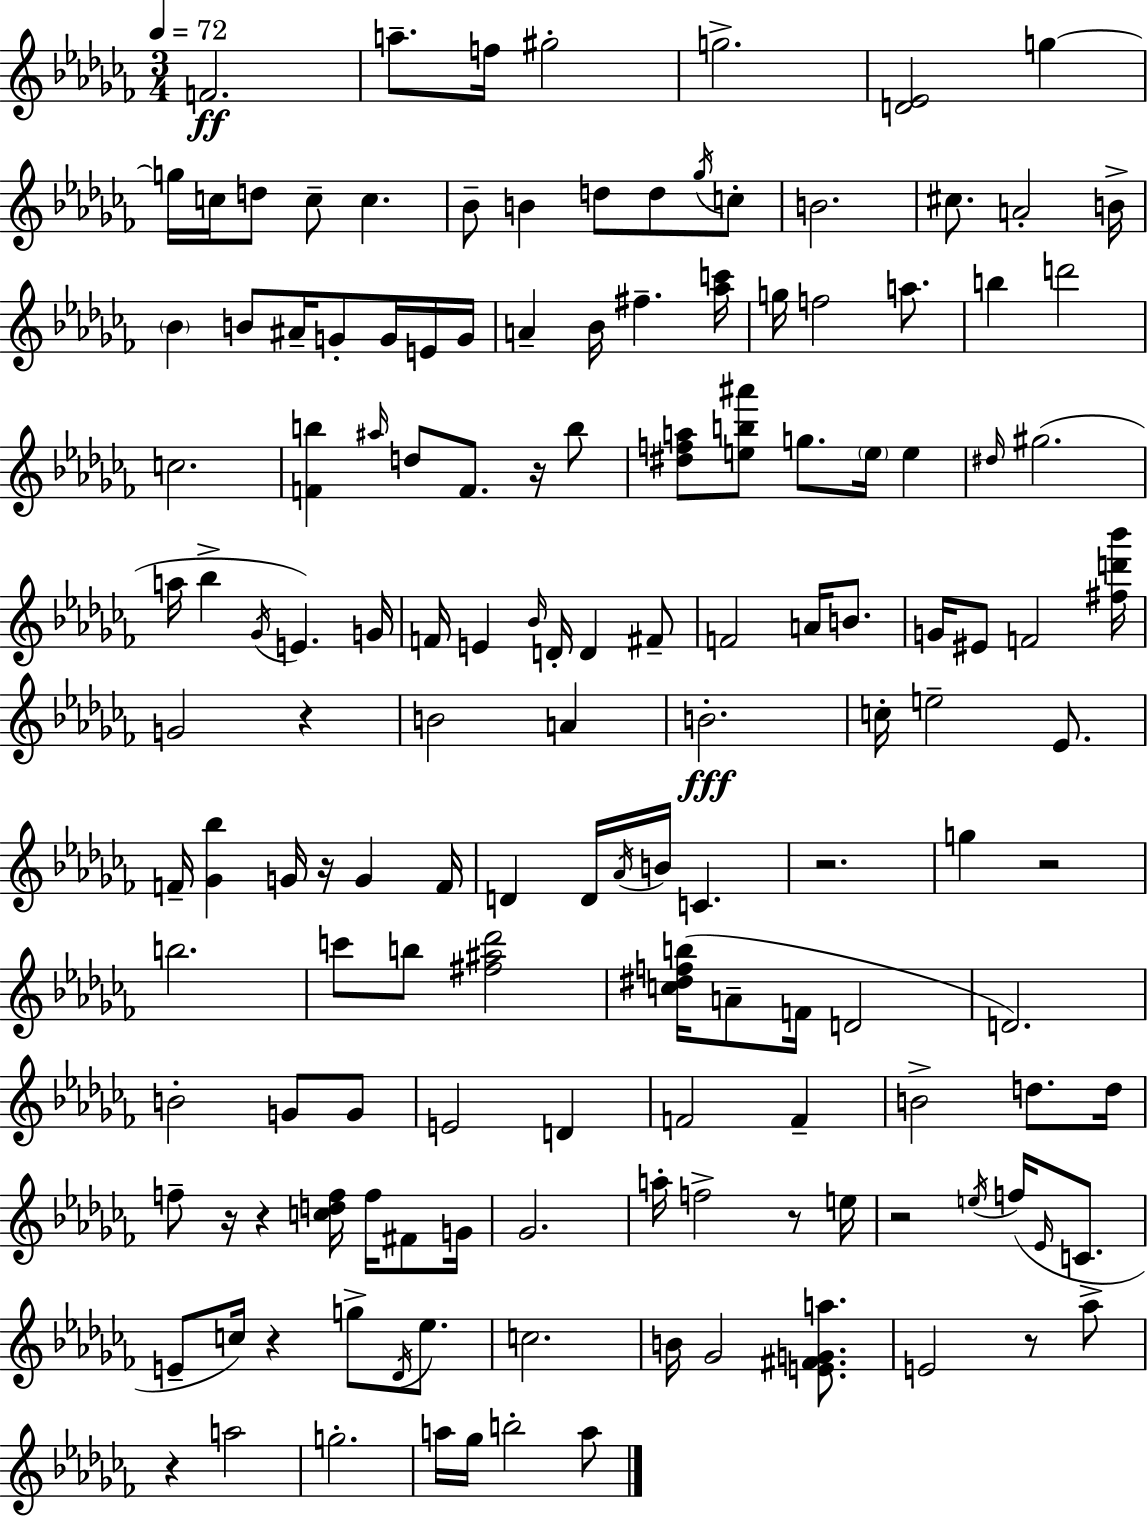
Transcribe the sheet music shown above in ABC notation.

X:1
T:
M:3/4
L:1/8
Q:1/4=72
K:Abm
!ff!=F6 | !tenuto!=a3/2 =f/2 .^g4 | !accent!=g6 | [=DE]4 =g2- |
=g/2 =c/2 =d !tenuto!=c =c3 | !tenuto!B =B2 =d =d {/g/2} .=c | =B6 | ^c3/2 .=A4 !accent!=B/2 |
B2 =B !tenuto!^A/2 .=G =G/2 =E/2 =G/2 | !tenuto!=A2 B/2 !tenuto!^f3 [_a=c']/2 | =g/2 =f4 =a3/2 | =b2 =d'4 |
=c6 | [=F=b]2 {^a/2} =d =F3/2 z/2 =b | [^d=f=a] [=e=b^a'] =g3/2 =e/2 =e2 | {^d/2} (^g6 |
=a/2 !accent!b2 {/G/2} =E3) =G/2 | =F/2 =E2 {B/2} .=D/2 =D2 !tenuto!^F | =F4 =A/2 =B3/2 | =G/2 ^E =F4 [^f=d'b']/2 |
=G4 z2 | =B4 =A2 | !fff!.=B6 | .=c/2 !tenuto!=e4 _E3/2 |
!tenuto!=F/2 [Gb]2 =G/2 z/2 =G2 =F/2 | =D2 =D/2 {/A/2} =B/2 =C3 | z6 | =g2 z4 |
=b6 | =c' =b [^f^ad']4 | ([=c^d=f=b]/2 !tenuto!=A =F/2 =D4 | =D6) |
.=B4 =G =G | =E4 =D2 | =F4 !tenuto!=F2 | !accent!=B4 =d3/2 =d/2 |
!tenuto!=f z/2 z2 [=c=d=f]/2 =f/2 ^F =G/2 | G6 | .=a/2 !accent!=f4 z =e/2 | z4 {/=e/2} (=f/2 {_E/2} =C3/2 |
!tenuto!=E =c/2) z2 !accent!=g {/D/2} _e3/2 | =c6 | =B/2 G4 [=E^F=G=a]3/2 | =E4 z !accent!a |
z2 =a4 | .=g6 | =a/2 g/2 .=b4 =a |]